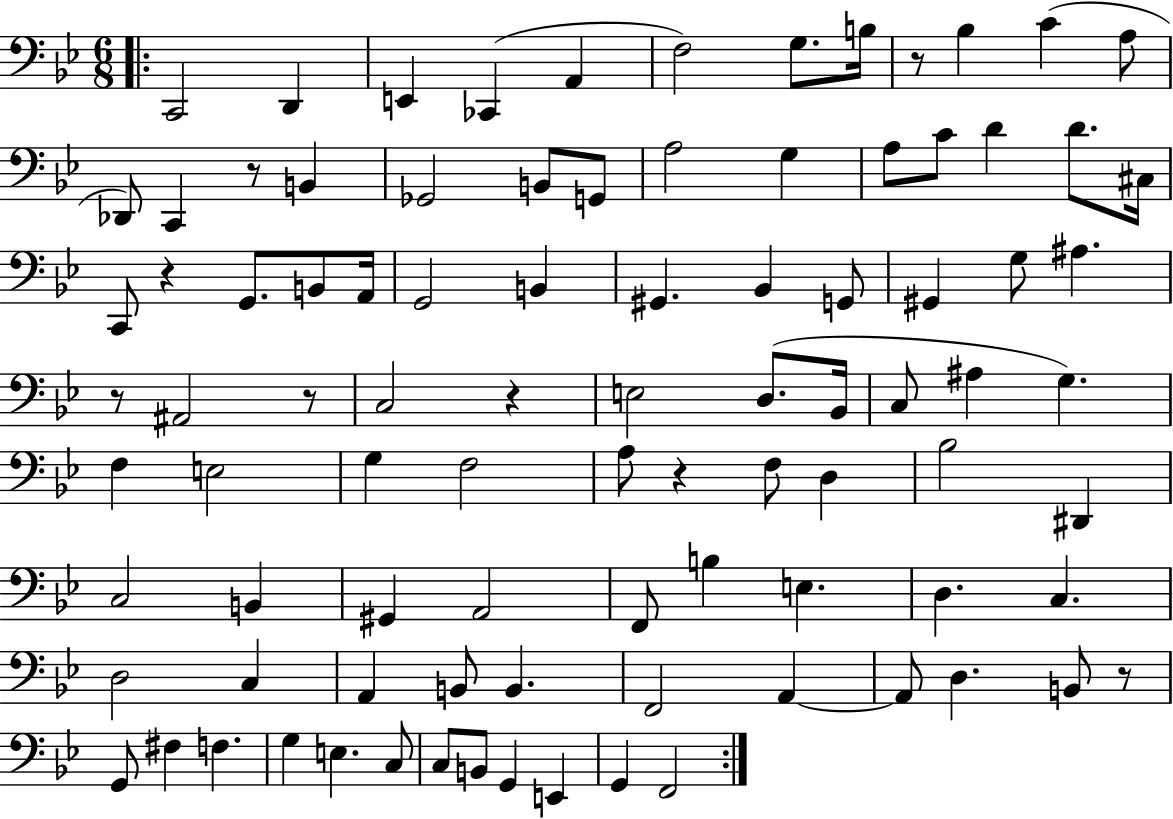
{
  \clef bass
  \numericTimeSignature
  \time 6/8
  \key bes \major
  \repeat volta 2 { \bar ".|:" c,2 d,4 | e,4 ces,4( a,4 | f2) g8. b16 | r8 bes4 c'4( a8 | \break des,8) c,4 r8 b,4 | ges,2 b,8 g,8 | a2 g4 | a8 c'8 d'4 d'8. cis16 | \break c,8 r4 g,8. b,8 a,16 | g,2 b,4 | gis,4. bes,4 g,8 | gis,4 g8 ais4. | \break r8 ais,2 r8 | c2 r4 | e2 d8.( bes,16 | c8 ais4 g4.) | \break f4 e2 | g4 f2 | a8 r4 f8 d4 | bes2 dis,4 | \break c2 b,4 | gis,4 a,2 | f,8 b4 e4. | d4. c4. | \break d2 c4 | a,4 b,8 b,4. | f,2 a,4~ | a,8 d4. b,8 r8 | \break g,8 fis4 f4. | g4 e4. c8 | c8 b,8 g,4 e,4 | g,4 f,2 | \break }
}